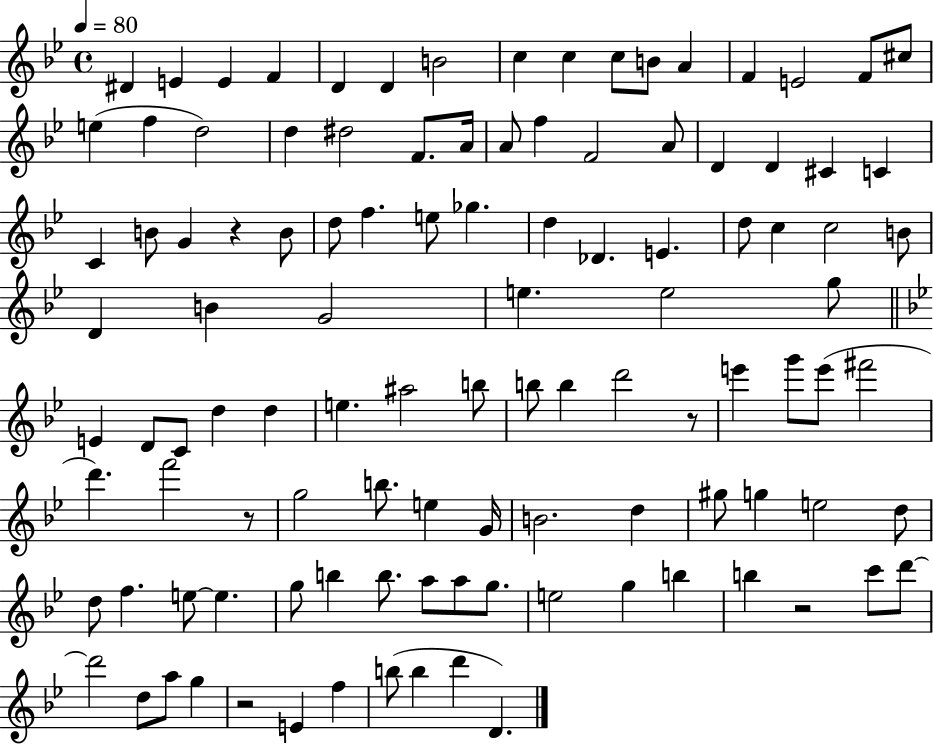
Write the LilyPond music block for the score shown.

{
  \clef treble
  \time 4/4
  \defaultTimeSignature
  \key bes \major
  \tempo 4 = 80
  dis'4 e'4 e'4 f'4 | d'4 d'4 b'2 | c''4 c''4 c''8 b'8 a'4 | f'4 e'2 f'8 cis''8 | \break e''4( f''4 d''2) | d''4 dis''2 f'8. a'16 | a'8 f''4 f'2 a'8 | d'4 d'4 cis'4 c'4 | \break c'4 b'8 g'4 r4 b'8 | d''8 f''4. e''8 ges''4. | d''4 des'4. e'4. | d''8 c''4 c''2 b'8 | \break d'4 b'4 g'2 | e''4. e''2 g''8 | \bar "||" \break \key bes \major e'4 d'8 c'8 d''4 d''4 | e''4. ais''2 b''8 | b''8 b''4 d'''2 r8 | e'''4 g'''8 e'''8( fis'''2 | \break d'''4.) f'''2 r8 | g''2 b''8. e''4 g'16 | b'2. d''4 | gis''8 g''4 e''2 d''8 | \break d''8 f''4. e''8~ e''4. | g''8 b''4 b''8. a''8 a''8 g''8. | e''2 g''4 b''4 | b''4 r2 c'''8 d'''8~ | \break d'''2 d''8 a''8 g''4 | r2 e'4 f''4 | b''8( b''4 d'''4 d'4.) | \bar "|."
}